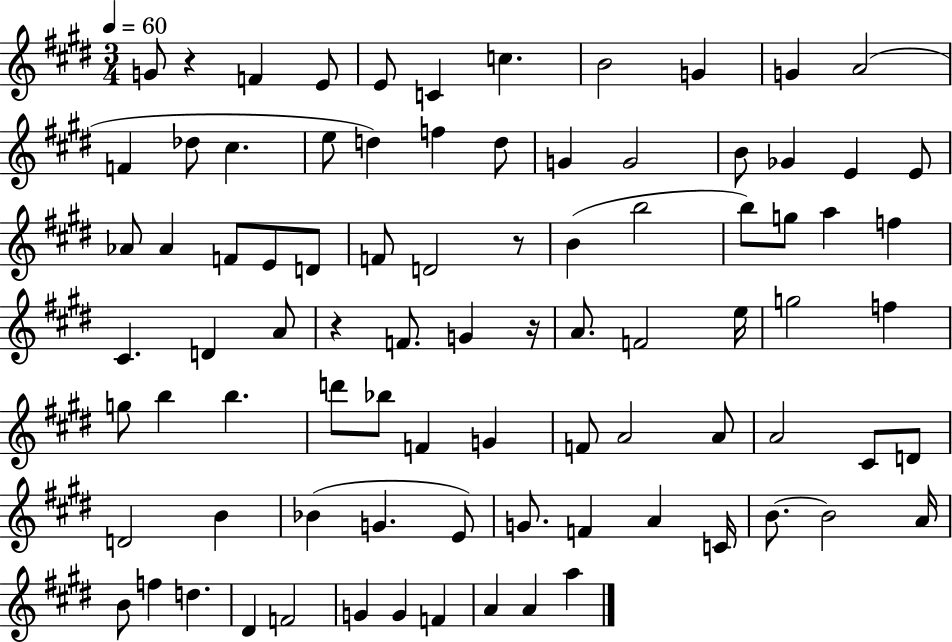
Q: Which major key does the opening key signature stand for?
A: E major